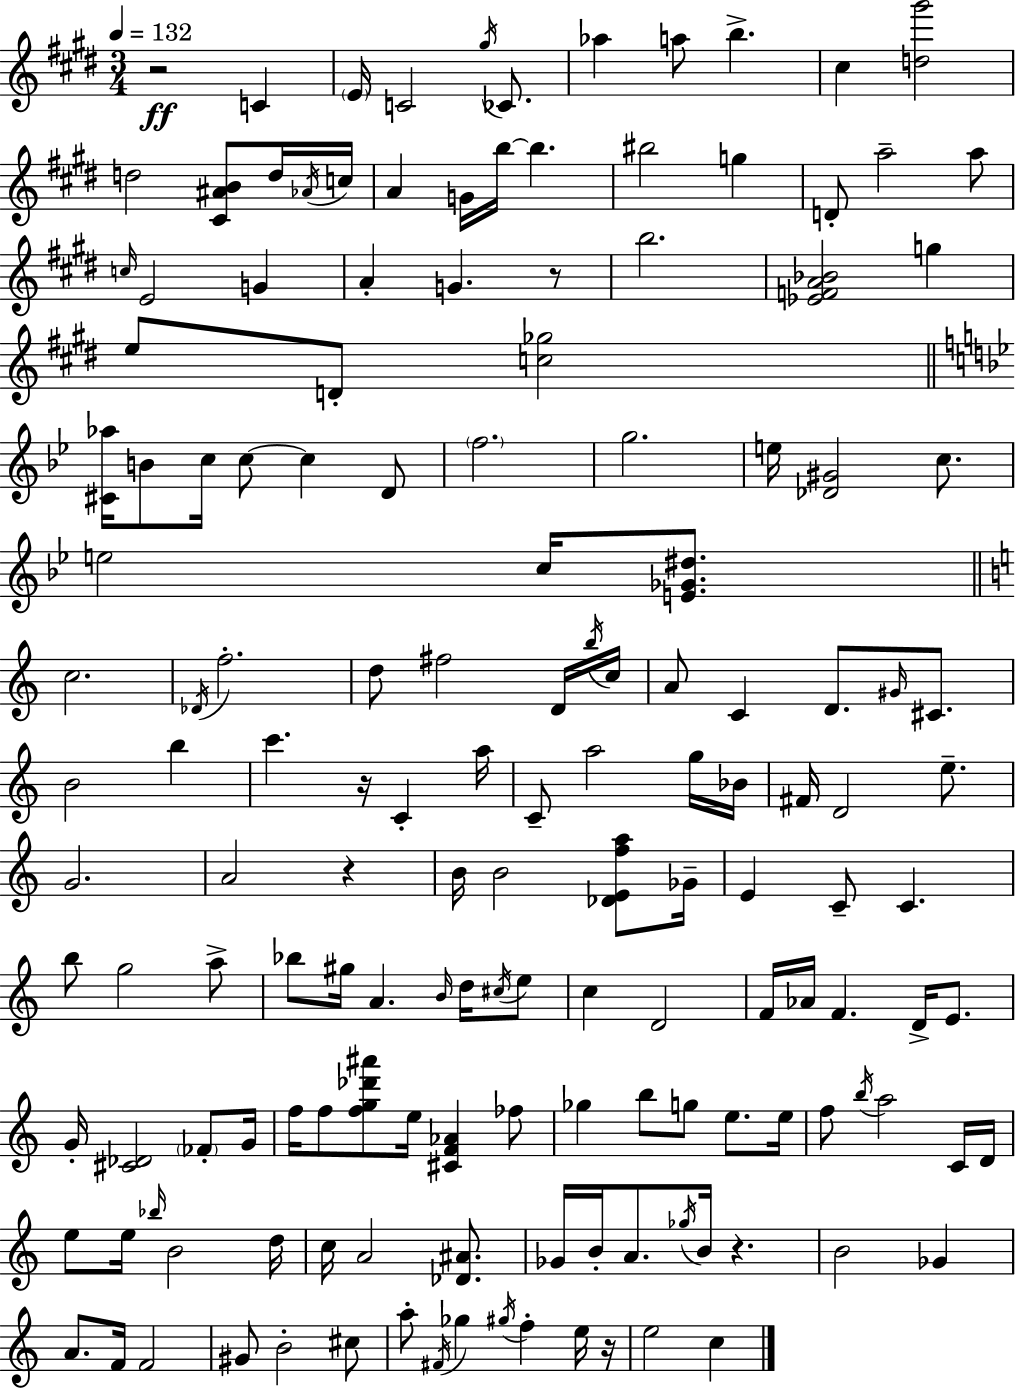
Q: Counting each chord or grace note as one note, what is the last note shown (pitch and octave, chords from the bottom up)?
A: C5